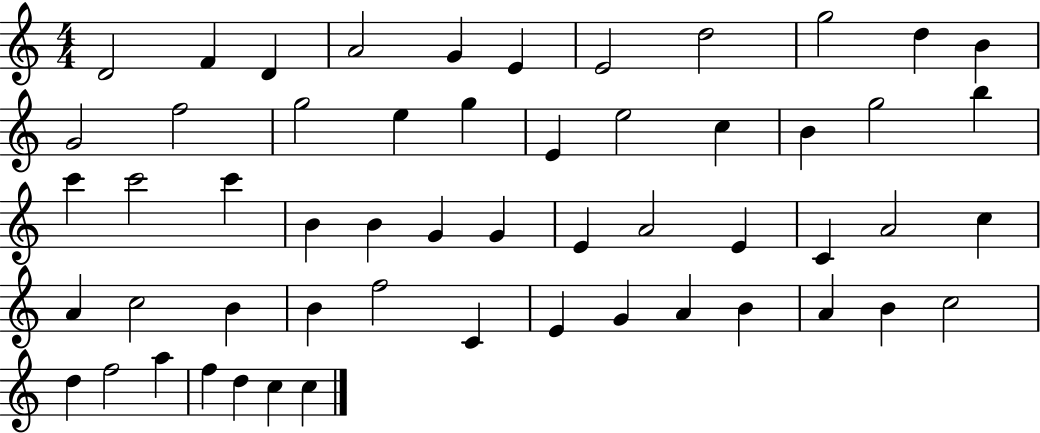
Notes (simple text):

D4/h F4/q D4/q A4/h G4/q E4/q E4/h D5/h G5/h D5/q B4/q G4/h F5/h G5/h E5/q G5/q E4/q E5/h C5/q B4/q G5/h B5/q C6/q C6/h C6/q B4/q B4/q G4/q G4/q E4/q A4/h E4/q C4/q A4/h C5/q A4/q C5/h B4/q B4/q F5/h C4/q E4/q G4/q A4/q B4/q A4/q B4/q C5/h D5/q F5/h A5/q F5/q D5/q C5/q C5/q